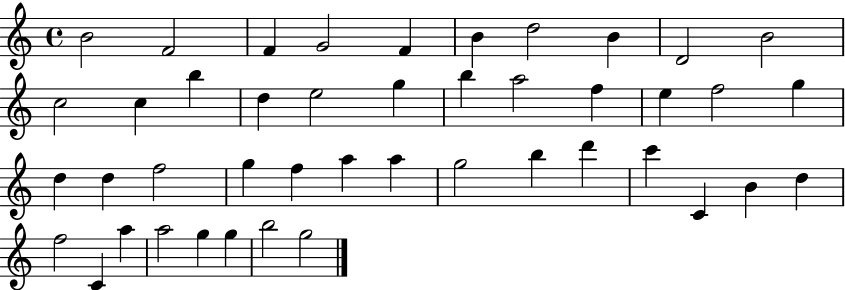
X:1
T:
M:C
L:1/8
K:C
B4 F4 | F2 G4 F2 | B2 d4 B2 | D4 B4 |
c4 c2 b2 | d2 e4 g2 | b2 a4 f2 | e2 f4 g2 |
d2 d2 f4 | g2 f2 a2 a2 | g4 b2 d'2 | c'2 C2 B2 d2 |
f4 C2 a2 | a4 g2 g2 | b4 g4 |]